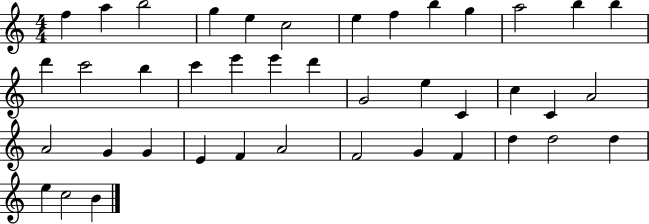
F5/q A5/q B5/h G5/q E5/q C5/h E5/q F5/q B5/q G5/q A5/h B5/q B5/q D6/q C6/h B5/q C6/q E6/q E6/q D6/q G4/h E5/q C4/q C5/q C4/q A4/h A4/h G4/q G4/q E4/q F4/q A4/h F4/h G4/q F4/q D5/q D5/h D5/q E5/q C5/h B4/q